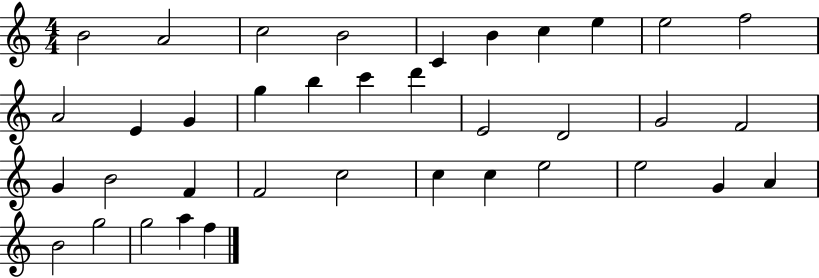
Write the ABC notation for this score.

X:1
T:
M:4/4
L:1/8
K:C
B4 A4 | c4 B4 | C2 B2 c2 e2 | e4 f4 |
A4 E2 G2 | g2 b2 c'2 d'2 | E4 D4 | G4 F4 |
G2 B4 F2 | F4 c4 | c2 c2 e4 | e4 G2 A2 |
B4 g4 | g4 a2 f2 |]